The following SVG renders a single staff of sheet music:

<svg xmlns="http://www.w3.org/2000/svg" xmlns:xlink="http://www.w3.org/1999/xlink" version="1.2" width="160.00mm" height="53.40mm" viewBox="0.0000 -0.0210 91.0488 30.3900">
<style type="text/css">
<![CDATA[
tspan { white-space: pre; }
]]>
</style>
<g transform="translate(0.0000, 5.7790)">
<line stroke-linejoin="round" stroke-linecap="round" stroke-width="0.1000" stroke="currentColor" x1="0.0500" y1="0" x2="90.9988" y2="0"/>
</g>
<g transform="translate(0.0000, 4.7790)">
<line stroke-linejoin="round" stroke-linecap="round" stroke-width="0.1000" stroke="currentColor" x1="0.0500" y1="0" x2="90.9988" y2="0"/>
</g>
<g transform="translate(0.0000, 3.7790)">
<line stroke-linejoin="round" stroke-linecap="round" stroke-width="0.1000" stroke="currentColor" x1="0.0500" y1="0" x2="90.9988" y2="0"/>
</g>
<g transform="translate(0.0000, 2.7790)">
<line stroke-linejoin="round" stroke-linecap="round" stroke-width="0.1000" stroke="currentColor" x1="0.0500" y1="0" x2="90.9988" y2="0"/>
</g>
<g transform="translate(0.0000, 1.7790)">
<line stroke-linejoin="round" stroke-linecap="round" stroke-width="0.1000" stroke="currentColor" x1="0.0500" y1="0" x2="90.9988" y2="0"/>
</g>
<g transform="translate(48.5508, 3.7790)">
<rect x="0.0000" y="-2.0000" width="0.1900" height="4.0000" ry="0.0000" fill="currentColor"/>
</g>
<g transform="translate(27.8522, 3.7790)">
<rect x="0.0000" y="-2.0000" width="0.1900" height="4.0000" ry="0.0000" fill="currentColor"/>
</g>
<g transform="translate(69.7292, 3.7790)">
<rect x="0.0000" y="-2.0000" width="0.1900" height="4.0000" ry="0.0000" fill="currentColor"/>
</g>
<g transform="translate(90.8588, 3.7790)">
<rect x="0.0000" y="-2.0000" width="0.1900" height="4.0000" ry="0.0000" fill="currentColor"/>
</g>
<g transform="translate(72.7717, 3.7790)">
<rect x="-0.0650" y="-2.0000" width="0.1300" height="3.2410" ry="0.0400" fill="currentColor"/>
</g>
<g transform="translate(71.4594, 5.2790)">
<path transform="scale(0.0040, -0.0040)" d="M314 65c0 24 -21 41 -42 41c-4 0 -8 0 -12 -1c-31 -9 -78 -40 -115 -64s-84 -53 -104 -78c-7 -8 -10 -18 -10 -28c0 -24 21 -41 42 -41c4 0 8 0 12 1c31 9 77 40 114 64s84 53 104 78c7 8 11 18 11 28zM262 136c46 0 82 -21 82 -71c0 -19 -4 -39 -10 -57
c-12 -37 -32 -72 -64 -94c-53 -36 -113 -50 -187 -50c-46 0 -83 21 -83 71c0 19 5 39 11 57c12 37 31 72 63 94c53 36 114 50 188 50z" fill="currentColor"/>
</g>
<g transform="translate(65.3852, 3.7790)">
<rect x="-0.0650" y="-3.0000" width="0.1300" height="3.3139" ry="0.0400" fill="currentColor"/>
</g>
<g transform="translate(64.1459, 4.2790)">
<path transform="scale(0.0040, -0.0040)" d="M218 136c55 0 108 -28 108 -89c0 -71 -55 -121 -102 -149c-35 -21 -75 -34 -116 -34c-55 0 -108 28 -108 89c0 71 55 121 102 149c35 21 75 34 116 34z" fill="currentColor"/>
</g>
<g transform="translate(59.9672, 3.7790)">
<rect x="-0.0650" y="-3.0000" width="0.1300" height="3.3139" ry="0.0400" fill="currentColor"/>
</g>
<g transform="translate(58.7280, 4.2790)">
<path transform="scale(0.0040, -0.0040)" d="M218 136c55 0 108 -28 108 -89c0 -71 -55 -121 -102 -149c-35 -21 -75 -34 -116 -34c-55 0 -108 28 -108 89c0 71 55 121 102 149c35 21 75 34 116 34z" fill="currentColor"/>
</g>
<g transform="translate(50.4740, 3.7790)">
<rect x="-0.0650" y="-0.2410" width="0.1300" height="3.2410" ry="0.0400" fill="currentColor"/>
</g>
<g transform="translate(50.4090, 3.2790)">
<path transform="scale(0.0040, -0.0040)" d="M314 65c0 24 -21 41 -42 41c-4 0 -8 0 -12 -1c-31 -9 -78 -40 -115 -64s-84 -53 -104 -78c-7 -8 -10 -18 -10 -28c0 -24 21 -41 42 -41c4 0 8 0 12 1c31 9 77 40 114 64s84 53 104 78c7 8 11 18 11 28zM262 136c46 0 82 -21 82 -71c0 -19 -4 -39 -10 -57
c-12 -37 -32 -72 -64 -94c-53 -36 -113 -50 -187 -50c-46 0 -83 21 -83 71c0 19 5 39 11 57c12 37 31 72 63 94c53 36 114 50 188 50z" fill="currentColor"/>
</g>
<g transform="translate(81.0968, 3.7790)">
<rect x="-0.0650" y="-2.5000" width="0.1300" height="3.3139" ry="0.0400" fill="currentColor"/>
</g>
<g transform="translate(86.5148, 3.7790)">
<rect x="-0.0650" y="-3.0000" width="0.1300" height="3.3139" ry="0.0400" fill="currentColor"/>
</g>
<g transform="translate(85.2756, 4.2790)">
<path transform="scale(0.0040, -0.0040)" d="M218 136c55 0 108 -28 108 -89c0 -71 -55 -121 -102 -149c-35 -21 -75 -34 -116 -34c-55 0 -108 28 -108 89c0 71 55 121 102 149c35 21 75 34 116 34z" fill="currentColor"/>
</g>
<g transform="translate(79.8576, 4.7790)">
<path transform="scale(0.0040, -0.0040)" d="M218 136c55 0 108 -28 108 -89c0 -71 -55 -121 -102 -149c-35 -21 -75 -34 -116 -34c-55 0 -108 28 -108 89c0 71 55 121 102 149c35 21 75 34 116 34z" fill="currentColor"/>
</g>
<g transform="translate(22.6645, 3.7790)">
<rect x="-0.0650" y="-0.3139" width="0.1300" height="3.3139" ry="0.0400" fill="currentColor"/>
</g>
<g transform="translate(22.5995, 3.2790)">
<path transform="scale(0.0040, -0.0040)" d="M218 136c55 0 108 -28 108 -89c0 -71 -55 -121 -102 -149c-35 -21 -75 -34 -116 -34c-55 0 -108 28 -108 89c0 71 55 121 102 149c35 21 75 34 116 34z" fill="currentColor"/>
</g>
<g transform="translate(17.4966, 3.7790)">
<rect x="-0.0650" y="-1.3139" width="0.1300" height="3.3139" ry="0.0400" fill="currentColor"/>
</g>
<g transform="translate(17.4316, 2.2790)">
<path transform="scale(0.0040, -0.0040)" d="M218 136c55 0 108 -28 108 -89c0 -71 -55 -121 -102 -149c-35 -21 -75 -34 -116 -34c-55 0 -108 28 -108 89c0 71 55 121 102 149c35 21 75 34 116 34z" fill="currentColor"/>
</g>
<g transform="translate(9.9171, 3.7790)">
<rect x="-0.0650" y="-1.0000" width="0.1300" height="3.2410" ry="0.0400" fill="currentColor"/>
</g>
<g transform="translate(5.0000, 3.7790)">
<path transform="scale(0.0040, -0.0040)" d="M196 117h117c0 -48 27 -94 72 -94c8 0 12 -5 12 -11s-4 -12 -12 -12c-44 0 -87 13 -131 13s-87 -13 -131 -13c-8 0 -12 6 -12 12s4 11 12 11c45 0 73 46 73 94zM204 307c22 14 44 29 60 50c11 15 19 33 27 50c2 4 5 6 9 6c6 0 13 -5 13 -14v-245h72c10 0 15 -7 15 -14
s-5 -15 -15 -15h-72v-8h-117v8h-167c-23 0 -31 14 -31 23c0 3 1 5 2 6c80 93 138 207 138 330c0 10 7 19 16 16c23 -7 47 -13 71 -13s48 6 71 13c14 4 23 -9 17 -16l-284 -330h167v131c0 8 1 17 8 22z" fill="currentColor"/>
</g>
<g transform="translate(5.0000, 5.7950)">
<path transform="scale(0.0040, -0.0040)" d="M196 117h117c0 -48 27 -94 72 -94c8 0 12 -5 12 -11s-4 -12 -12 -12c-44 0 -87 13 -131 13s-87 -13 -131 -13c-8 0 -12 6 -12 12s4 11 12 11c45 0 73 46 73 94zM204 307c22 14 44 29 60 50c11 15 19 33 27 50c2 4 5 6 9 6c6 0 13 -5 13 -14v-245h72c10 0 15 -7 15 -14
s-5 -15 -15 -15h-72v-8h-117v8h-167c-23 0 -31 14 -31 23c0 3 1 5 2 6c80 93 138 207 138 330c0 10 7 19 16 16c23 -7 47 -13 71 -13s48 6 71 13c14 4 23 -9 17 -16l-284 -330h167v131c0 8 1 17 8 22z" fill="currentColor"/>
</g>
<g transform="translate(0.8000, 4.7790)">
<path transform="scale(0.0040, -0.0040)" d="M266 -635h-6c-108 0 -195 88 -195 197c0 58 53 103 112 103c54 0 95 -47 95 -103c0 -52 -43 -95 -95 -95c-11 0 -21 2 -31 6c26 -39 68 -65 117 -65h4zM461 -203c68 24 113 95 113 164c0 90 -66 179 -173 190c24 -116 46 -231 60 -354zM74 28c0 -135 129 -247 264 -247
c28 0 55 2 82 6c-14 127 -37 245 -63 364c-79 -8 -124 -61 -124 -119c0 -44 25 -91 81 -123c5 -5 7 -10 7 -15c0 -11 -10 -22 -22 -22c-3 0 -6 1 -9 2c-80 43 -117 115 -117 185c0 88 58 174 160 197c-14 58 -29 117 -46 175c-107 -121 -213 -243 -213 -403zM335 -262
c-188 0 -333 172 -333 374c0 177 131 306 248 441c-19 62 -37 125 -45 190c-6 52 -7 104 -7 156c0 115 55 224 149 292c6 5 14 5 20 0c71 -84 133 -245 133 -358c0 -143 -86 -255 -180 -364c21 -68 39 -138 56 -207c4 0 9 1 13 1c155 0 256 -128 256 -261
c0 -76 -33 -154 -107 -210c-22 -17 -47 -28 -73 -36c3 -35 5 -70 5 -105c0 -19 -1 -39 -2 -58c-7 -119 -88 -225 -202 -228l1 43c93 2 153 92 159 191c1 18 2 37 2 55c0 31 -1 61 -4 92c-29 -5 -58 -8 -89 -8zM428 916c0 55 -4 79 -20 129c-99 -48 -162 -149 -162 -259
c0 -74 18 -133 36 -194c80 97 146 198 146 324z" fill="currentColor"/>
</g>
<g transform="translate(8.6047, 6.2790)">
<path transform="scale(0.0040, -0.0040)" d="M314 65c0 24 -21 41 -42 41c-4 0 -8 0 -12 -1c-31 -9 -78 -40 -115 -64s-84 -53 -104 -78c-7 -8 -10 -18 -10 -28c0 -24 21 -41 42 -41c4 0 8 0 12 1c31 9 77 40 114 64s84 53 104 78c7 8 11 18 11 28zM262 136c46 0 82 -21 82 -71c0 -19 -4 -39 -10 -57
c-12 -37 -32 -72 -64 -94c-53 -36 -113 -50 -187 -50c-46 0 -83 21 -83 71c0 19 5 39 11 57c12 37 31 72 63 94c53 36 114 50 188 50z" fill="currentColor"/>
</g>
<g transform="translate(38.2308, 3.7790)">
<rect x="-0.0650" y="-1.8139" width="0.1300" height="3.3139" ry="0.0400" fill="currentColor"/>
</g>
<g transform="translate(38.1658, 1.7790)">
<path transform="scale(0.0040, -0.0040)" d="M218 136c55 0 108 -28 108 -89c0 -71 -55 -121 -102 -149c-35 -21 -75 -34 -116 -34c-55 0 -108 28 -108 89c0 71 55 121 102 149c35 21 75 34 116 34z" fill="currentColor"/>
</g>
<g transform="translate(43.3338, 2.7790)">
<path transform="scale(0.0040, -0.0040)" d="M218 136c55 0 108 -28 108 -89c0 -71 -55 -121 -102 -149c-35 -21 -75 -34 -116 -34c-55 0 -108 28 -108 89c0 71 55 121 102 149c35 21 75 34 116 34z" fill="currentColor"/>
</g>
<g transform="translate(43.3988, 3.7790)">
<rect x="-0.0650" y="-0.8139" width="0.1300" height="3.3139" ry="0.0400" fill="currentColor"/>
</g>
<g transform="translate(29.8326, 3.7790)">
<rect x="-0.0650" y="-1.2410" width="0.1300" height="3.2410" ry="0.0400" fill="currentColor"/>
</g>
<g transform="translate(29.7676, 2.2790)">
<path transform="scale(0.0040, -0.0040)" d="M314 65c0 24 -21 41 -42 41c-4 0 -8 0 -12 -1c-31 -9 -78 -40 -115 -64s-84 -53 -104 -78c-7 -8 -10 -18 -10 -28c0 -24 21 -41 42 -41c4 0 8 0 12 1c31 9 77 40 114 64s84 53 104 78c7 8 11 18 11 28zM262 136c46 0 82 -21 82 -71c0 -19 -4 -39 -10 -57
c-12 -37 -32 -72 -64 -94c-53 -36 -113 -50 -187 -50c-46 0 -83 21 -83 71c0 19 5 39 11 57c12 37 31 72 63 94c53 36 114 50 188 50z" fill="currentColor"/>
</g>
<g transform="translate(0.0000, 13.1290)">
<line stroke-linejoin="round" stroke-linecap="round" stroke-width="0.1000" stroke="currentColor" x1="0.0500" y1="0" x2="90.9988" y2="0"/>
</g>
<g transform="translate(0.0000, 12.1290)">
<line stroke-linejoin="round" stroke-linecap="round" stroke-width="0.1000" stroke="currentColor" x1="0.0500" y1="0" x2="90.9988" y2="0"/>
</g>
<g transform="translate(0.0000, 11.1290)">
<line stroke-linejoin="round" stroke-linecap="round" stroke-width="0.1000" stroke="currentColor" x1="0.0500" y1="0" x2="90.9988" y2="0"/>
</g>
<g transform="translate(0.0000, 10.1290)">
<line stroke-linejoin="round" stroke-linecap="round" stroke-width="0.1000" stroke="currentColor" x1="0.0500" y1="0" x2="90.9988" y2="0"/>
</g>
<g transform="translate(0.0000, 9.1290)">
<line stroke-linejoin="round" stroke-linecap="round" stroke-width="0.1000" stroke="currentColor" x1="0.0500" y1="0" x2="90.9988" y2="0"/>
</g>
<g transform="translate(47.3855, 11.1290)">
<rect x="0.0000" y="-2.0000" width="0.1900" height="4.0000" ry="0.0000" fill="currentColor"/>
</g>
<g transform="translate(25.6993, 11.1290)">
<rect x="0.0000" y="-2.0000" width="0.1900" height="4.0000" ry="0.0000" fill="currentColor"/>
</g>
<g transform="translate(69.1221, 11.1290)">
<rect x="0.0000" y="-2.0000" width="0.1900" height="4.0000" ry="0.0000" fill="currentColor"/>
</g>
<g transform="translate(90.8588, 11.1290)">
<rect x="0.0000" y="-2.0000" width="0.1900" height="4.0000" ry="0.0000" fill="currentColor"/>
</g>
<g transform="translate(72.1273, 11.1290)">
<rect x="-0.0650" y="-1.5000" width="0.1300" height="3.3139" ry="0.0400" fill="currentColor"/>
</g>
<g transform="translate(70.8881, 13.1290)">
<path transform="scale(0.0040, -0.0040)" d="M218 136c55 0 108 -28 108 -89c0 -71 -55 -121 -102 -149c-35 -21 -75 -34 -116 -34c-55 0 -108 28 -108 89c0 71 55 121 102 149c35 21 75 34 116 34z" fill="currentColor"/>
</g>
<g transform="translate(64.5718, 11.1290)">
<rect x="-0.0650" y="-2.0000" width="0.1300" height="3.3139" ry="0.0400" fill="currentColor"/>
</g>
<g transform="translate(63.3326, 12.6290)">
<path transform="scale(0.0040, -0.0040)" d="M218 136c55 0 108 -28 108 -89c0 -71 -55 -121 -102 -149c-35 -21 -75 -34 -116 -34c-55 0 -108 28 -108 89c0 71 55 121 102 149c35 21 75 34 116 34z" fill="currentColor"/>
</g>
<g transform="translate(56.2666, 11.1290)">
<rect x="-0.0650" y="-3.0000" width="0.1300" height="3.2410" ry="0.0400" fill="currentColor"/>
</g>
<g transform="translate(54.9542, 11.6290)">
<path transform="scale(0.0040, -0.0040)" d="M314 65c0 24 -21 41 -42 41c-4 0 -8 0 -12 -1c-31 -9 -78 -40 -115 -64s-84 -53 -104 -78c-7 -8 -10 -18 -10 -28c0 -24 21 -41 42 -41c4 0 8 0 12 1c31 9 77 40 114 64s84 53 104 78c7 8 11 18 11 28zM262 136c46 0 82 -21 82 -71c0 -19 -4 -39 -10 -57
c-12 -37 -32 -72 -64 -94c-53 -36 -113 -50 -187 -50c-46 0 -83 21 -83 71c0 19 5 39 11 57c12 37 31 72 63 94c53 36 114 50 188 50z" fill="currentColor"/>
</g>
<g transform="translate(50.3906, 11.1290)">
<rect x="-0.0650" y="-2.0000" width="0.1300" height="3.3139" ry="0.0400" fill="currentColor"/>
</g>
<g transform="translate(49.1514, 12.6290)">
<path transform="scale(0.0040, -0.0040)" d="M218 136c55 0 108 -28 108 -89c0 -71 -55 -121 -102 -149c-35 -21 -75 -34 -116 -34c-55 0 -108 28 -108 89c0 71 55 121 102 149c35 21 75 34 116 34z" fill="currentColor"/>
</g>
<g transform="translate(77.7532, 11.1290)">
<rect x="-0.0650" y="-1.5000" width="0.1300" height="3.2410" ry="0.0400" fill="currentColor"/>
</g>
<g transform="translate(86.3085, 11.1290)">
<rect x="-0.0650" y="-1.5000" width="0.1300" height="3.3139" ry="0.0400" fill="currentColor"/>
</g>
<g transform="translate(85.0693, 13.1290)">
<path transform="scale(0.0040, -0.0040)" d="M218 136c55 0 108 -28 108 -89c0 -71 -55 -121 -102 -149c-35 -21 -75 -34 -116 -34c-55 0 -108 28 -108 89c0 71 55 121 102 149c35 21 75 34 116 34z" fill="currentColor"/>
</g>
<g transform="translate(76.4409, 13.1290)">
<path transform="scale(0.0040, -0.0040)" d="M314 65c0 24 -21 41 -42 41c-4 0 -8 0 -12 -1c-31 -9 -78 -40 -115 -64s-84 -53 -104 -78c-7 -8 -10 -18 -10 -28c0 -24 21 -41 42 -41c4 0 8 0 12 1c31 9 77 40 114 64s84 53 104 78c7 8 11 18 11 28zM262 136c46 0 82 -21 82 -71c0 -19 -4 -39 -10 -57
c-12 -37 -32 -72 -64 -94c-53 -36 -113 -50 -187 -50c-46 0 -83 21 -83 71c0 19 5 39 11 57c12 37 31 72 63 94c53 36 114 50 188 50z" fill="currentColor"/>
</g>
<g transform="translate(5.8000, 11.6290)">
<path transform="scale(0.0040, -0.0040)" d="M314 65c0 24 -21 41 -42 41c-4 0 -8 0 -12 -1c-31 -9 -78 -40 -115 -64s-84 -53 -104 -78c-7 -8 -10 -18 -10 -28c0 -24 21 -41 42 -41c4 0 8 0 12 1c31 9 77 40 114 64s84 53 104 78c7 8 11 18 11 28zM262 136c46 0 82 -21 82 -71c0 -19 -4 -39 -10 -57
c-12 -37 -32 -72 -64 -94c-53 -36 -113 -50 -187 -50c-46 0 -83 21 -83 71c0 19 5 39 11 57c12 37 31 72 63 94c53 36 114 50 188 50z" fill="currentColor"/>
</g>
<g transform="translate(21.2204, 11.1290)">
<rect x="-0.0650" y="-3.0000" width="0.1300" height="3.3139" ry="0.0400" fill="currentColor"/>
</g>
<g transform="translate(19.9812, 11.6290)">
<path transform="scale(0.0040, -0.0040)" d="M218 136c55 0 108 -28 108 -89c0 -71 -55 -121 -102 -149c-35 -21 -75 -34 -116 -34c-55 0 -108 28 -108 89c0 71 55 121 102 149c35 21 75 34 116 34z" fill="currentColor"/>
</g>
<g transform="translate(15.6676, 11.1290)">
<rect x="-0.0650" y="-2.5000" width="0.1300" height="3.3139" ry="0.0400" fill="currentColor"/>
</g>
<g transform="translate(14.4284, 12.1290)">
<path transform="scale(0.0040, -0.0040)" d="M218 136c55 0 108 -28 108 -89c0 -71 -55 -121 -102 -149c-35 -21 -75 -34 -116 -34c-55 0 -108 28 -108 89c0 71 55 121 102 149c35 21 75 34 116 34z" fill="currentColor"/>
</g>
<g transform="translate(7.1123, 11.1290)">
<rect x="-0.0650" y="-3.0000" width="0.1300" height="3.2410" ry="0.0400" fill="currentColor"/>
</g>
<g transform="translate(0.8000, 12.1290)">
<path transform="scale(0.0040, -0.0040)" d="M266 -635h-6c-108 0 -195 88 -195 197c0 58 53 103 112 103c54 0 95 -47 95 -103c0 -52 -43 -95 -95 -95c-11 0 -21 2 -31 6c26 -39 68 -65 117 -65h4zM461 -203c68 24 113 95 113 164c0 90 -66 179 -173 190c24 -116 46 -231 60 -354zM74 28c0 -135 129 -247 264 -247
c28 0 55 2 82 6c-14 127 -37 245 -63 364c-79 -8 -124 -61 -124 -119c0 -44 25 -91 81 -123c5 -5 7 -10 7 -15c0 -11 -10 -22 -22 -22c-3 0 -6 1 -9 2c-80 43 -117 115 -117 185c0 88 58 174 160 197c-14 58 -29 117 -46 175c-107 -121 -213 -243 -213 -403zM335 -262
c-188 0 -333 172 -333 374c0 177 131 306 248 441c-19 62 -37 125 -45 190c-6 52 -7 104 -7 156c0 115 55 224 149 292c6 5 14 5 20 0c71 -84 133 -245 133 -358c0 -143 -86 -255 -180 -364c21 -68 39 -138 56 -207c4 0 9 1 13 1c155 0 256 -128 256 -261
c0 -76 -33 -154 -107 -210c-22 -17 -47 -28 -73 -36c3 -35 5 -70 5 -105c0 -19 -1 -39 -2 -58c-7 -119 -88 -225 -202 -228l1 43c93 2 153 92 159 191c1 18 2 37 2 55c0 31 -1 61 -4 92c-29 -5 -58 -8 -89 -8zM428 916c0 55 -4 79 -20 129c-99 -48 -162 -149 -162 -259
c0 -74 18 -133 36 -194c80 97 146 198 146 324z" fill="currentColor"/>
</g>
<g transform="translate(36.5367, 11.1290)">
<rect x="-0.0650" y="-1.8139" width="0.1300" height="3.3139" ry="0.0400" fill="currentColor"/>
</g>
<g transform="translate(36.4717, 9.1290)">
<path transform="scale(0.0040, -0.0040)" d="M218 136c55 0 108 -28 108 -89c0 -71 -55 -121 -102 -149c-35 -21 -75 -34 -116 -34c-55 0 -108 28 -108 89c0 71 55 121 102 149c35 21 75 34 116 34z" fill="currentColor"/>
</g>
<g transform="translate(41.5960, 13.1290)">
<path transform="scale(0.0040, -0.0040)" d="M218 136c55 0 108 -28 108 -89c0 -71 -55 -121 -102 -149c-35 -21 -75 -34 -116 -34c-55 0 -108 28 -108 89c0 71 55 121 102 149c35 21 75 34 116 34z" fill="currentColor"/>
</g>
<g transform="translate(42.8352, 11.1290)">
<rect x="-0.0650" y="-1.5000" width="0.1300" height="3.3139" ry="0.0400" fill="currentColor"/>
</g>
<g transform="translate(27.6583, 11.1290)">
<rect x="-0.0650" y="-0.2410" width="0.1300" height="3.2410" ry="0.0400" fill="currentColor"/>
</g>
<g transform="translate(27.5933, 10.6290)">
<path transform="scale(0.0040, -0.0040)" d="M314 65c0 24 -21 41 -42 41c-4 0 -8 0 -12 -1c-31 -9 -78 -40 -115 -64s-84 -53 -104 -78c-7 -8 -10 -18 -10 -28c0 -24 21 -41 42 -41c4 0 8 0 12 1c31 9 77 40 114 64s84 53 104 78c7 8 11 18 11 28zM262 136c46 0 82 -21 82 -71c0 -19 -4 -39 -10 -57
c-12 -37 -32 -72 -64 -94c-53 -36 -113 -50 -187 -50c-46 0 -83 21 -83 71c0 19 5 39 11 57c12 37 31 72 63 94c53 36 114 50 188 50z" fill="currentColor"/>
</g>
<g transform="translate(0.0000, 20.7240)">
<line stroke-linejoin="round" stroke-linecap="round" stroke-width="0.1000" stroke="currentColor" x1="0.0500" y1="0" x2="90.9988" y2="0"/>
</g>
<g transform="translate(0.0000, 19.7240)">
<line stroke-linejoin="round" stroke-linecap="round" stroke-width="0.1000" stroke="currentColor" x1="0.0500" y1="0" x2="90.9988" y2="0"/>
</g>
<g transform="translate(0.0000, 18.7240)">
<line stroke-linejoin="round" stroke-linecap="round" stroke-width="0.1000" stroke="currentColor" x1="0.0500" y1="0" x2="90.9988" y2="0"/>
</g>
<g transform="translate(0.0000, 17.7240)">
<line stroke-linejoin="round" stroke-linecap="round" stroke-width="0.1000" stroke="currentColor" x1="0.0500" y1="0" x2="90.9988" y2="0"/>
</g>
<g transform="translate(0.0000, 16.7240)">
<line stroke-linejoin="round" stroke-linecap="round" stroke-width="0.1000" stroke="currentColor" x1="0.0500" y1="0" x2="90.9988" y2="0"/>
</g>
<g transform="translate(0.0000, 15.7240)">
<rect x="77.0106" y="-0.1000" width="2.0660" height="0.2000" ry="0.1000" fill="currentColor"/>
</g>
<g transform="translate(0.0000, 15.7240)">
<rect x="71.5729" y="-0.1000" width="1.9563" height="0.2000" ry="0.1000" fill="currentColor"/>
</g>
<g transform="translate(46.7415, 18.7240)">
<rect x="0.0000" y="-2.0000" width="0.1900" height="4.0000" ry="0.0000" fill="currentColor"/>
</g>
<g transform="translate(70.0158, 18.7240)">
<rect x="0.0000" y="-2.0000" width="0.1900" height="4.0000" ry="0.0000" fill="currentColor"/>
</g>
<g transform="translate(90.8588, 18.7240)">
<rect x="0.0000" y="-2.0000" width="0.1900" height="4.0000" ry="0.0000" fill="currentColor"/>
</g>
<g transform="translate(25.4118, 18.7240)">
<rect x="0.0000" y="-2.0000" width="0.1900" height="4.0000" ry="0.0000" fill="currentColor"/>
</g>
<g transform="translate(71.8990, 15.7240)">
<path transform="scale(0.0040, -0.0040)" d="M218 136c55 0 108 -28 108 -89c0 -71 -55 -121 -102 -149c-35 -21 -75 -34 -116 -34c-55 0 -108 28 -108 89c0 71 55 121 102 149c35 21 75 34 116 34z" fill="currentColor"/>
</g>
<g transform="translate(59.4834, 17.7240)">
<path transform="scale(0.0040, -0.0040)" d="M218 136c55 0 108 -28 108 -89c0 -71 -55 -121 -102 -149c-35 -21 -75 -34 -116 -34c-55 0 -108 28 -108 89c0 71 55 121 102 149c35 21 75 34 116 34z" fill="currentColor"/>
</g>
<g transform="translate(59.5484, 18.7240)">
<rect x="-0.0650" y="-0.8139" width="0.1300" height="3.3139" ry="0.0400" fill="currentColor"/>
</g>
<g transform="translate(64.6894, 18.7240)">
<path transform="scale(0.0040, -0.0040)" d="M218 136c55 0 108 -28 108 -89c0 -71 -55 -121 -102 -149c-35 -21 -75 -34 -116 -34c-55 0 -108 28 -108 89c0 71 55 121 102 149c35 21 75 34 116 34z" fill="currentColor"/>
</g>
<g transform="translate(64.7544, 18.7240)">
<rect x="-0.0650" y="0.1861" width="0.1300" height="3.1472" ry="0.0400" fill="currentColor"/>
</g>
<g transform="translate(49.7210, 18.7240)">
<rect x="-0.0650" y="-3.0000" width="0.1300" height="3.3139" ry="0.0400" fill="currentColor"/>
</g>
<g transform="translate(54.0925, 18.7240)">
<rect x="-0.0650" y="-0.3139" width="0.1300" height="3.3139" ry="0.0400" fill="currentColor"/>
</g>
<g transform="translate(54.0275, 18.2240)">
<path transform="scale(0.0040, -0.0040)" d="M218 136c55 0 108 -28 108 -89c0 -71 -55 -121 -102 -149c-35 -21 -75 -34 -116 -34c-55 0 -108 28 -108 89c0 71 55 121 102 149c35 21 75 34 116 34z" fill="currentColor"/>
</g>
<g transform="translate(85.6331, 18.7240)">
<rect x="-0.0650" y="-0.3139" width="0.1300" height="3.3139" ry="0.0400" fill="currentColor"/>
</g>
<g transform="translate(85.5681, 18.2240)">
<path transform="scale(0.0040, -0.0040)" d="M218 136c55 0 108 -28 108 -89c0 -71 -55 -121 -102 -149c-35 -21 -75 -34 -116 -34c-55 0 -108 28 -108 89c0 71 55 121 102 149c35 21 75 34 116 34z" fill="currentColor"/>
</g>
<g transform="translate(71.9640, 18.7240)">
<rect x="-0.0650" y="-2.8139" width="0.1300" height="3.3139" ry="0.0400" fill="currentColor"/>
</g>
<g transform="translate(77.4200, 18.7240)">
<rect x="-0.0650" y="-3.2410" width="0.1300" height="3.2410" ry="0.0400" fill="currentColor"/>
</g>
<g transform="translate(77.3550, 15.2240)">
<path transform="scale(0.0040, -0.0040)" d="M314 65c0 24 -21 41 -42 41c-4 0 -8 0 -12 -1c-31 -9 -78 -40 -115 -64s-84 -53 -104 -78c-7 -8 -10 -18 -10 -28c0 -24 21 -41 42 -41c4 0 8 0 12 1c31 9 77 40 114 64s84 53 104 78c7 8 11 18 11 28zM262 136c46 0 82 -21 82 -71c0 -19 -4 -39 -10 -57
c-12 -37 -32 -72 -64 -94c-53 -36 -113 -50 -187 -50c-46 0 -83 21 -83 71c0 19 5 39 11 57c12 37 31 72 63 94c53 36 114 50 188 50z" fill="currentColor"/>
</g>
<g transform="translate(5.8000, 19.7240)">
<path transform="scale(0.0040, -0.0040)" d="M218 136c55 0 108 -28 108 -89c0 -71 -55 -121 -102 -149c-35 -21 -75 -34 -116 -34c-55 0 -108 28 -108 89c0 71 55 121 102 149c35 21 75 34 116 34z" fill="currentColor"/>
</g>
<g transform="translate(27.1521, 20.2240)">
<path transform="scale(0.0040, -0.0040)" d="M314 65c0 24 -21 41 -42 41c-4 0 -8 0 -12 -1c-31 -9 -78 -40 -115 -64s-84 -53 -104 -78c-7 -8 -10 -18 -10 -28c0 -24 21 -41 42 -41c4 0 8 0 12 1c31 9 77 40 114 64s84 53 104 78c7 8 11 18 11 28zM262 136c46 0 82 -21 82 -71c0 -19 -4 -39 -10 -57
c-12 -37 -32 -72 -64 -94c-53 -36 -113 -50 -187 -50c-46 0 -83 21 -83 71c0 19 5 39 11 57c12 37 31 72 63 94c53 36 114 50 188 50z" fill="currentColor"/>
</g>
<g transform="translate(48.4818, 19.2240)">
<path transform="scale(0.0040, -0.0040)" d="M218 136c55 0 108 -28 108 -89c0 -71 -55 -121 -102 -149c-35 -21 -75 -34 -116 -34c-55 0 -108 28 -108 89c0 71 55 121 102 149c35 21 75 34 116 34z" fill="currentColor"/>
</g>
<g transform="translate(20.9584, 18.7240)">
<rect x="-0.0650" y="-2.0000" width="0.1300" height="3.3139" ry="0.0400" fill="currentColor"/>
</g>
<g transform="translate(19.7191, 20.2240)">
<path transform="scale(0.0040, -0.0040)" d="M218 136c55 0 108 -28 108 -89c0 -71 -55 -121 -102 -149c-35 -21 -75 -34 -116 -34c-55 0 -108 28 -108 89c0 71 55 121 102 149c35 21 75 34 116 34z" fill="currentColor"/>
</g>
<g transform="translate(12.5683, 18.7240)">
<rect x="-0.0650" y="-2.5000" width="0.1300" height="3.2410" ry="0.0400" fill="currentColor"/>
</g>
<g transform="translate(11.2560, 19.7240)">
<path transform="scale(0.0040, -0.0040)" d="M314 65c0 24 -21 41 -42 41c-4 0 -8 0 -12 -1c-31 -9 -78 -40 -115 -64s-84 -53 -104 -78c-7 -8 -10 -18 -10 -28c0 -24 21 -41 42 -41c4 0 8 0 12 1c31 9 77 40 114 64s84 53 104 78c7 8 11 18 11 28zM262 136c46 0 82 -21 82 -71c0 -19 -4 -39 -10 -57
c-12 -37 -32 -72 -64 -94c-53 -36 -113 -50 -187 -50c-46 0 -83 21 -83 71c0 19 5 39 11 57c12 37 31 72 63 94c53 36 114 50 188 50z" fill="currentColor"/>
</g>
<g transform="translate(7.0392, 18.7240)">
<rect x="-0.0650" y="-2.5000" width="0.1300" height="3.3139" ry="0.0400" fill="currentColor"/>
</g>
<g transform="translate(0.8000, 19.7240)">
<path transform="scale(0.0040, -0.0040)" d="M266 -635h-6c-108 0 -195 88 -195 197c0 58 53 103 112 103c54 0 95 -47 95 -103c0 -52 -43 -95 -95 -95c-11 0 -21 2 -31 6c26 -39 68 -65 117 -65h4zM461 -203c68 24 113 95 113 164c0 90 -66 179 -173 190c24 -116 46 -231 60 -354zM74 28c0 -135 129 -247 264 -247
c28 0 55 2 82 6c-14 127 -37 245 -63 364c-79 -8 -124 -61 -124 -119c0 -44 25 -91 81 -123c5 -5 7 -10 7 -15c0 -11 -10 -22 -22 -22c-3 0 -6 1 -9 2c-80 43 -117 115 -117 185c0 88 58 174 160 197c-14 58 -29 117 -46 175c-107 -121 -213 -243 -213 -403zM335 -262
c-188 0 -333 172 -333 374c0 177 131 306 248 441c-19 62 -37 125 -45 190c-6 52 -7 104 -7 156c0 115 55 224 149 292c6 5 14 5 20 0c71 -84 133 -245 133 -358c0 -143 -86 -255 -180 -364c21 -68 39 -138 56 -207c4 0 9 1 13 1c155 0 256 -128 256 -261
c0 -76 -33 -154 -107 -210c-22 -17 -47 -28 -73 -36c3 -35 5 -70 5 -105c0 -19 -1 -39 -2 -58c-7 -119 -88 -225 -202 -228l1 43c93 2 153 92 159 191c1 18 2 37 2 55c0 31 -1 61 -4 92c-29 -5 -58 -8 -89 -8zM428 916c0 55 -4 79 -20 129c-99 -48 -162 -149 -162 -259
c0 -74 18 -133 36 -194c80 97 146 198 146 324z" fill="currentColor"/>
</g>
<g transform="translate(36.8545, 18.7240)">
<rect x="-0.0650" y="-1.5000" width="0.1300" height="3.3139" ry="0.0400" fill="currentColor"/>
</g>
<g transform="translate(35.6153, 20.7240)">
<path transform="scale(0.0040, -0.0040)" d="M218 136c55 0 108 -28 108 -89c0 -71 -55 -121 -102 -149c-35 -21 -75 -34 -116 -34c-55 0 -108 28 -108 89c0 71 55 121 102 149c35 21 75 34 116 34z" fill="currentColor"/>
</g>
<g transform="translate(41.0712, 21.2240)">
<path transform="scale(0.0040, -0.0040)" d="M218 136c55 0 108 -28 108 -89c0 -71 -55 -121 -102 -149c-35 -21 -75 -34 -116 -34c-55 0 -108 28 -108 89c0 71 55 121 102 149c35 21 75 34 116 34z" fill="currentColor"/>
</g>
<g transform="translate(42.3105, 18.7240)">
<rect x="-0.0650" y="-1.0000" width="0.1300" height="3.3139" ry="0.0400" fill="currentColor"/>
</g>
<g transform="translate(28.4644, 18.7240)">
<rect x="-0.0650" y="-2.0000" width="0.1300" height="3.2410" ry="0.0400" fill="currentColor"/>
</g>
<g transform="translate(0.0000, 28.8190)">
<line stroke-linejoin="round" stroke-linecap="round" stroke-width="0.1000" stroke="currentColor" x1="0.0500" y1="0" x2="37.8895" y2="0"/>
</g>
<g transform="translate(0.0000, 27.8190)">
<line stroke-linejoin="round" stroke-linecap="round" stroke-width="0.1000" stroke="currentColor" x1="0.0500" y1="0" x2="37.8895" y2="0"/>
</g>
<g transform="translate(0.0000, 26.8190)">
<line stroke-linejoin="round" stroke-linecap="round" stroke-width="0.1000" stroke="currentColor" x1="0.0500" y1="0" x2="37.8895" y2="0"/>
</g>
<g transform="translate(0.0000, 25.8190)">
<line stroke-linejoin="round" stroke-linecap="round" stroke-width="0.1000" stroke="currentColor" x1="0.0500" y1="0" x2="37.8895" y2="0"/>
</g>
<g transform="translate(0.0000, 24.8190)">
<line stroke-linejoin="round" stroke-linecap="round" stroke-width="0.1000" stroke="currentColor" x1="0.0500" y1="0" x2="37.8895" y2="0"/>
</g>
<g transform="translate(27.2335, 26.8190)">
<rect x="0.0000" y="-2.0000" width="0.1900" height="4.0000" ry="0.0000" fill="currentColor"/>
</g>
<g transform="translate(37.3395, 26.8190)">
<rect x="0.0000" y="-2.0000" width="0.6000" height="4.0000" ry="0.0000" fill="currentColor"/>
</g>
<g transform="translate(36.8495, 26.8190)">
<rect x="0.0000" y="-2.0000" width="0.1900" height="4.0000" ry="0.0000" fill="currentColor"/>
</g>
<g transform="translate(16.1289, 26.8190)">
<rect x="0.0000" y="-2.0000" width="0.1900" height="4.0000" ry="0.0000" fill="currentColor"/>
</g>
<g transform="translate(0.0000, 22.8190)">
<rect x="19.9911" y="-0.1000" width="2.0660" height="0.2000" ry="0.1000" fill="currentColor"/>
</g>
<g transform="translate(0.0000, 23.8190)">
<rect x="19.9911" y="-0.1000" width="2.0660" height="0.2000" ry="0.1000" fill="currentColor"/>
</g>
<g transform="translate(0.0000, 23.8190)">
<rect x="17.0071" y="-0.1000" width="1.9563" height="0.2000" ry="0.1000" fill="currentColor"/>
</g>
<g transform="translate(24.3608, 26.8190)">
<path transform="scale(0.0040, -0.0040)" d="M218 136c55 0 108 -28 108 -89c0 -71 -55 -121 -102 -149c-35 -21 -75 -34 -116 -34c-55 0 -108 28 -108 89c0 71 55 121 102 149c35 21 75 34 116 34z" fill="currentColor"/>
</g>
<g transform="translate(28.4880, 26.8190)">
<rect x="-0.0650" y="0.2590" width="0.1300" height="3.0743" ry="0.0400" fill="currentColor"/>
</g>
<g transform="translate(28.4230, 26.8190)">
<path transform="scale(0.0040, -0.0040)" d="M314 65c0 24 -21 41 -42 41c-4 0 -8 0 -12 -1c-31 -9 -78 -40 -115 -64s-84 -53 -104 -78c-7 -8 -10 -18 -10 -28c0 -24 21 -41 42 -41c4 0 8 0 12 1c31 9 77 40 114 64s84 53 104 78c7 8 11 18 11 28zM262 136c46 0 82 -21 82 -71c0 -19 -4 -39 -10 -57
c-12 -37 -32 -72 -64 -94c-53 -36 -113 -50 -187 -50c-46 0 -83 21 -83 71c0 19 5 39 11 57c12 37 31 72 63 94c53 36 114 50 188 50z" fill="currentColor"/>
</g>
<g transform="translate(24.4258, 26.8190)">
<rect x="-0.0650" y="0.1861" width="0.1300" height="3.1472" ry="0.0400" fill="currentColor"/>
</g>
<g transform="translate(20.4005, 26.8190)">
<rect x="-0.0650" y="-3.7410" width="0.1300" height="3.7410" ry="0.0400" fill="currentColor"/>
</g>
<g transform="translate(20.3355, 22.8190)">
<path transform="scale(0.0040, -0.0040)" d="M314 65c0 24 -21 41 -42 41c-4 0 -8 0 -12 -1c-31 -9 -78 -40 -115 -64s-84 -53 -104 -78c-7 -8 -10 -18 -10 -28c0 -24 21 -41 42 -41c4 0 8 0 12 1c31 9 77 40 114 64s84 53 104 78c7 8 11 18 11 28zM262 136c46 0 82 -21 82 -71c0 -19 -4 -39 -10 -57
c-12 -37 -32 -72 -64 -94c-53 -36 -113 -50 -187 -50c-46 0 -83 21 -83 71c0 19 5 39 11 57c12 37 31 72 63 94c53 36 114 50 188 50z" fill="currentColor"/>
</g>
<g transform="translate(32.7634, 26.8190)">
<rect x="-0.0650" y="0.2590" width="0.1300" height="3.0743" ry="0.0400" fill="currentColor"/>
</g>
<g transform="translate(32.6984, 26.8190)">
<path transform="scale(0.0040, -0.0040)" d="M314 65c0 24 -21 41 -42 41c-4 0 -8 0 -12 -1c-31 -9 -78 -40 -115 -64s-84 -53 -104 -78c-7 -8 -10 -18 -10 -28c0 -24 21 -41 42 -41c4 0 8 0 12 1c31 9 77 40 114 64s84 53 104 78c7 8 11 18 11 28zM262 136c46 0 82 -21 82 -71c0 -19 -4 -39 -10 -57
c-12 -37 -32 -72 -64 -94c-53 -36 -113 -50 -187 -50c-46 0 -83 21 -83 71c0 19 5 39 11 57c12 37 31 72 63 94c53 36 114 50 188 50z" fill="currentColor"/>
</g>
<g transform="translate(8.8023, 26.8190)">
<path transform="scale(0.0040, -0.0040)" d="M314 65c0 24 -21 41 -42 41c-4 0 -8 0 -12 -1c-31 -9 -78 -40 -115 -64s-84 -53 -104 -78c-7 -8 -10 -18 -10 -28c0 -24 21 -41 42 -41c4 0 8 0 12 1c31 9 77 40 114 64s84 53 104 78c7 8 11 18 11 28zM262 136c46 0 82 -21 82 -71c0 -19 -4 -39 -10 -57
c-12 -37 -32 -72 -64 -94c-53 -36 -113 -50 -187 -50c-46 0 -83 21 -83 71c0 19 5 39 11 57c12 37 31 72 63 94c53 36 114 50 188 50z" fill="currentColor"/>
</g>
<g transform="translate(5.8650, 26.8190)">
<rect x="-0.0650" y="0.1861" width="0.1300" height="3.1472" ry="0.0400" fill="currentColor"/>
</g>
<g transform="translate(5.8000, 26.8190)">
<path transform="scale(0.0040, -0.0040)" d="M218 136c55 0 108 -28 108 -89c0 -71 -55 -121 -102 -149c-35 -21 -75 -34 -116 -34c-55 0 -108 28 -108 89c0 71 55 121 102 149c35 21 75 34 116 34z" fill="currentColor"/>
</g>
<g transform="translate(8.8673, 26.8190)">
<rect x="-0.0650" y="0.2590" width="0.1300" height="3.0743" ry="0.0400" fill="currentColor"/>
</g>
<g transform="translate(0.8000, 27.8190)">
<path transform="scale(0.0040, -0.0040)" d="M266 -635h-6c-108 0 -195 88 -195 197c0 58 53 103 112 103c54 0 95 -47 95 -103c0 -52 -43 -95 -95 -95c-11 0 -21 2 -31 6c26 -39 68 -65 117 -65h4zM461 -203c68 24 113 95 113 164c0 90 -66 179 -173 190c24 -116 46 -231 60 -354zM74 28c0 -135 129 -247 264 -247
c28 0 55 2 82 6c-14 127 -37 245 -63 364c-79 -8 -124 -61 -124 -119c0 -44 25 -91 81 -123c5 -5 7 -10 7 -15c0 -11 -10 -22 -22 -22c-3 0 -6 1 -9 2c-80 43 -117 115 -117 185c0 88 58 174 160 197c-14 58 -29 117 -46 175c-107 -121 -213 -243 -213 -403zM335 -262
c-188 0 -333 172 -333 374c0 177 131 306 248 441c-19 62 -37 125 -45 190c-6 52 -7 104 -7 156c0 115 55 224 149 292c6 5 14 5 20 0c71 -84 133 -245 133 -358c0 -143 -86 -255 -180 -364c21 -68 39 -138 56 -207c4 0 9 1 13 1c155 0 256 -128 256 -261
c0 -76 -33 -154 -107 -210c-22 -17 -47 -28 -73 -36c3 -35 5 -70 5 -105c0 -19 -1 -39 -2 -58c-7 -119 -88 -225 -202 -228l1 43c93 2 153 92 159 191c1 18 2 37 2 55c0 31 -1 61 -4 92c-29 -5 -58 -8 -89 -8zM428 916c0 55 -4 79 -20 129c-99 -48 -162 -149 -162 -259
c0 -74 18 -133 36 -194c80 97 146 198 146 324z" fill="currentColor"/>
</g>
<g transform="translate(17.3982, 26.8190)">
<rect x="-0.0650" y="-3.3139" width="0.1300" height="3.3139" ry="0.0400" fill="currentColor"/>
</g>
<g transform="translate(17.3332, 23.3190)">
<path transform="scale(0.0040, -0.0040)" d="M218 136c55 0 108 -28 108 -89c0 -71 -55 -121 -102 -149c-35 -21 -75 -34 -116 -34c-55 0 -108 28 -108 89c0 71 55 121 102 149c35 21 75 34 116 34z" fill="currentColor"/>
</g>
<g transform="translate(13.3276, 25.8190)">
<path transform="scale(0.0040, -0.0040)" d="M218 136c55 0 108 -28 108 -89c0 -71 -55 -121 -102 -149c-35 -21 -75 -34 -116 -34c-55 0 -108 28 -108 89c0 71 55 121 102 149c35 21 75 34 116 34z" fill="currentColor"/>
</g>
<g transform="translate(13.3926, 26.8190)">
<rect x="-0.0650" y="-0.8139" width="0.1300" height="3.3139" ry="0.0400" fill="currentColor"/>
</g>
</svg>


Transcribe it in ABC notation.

X:1
T:
M:4/4
L:1/8
K:C
D4 e2 c2 | e4 f2 d2 | c4 A2 A2 | F4 G2 A2 |
A4 G2 A2 | c4 f2 E2 | F2 A4 F2 | E2 E4 E2 |
G2 G4 F2 | F4 E2 D2 | A2 c2 d2 B2 | a2 b4 c2 |
B2 B4 d2 | b2 c'4 B2 | B4 B4 |]